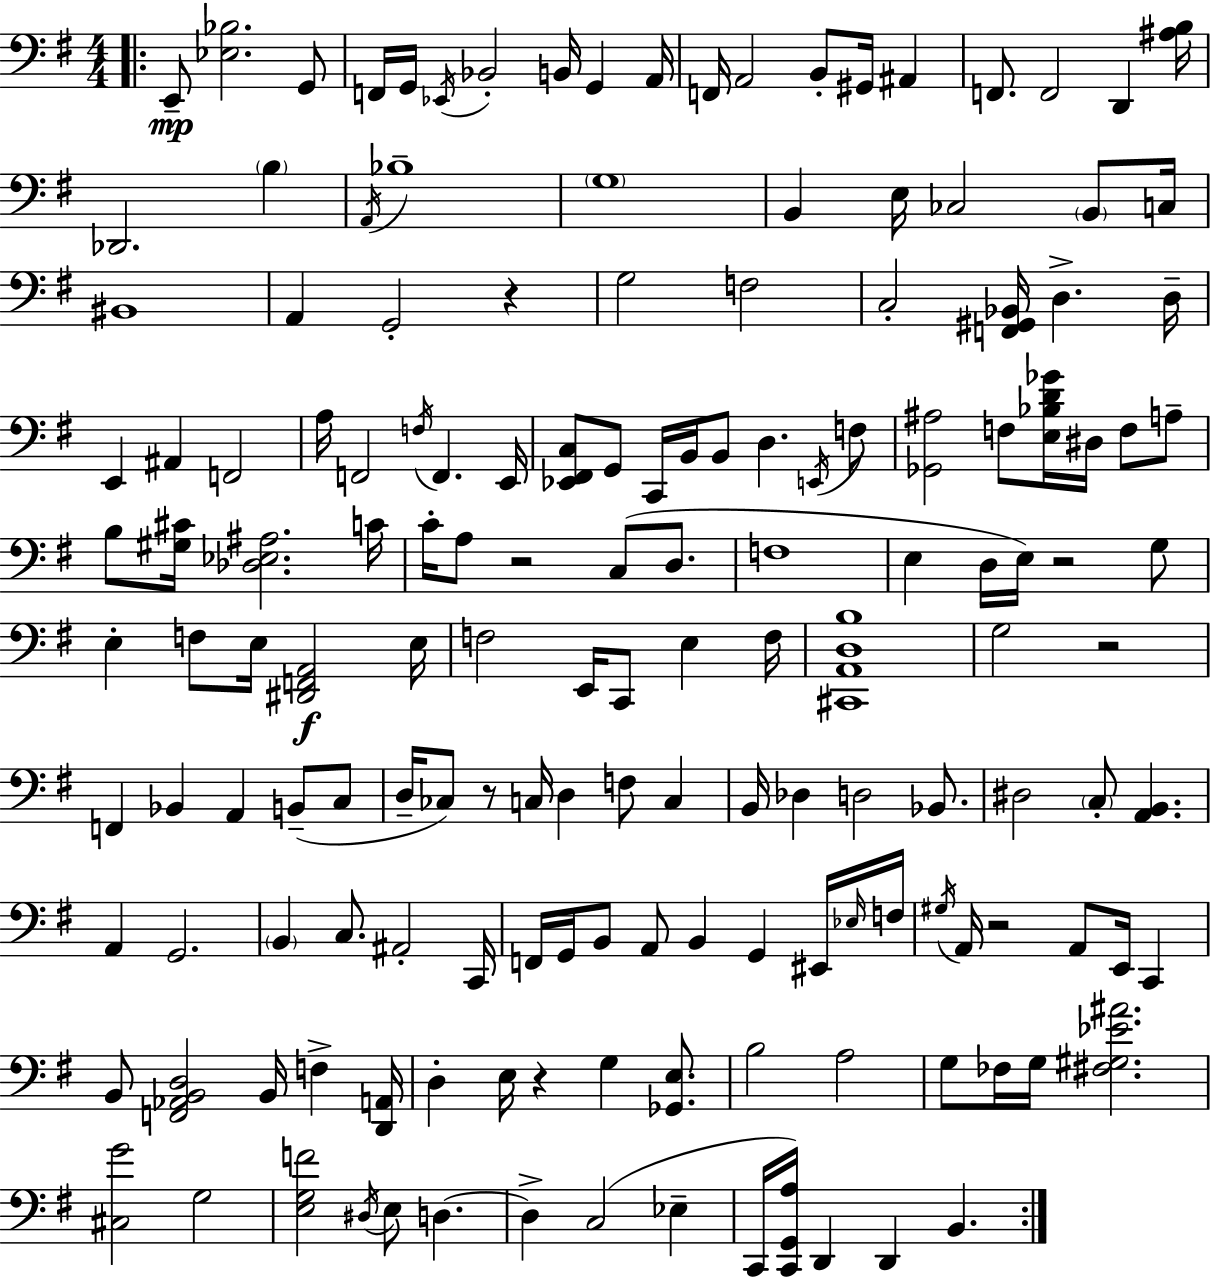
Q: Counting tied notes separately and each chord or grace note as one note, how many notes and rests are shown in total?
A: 159